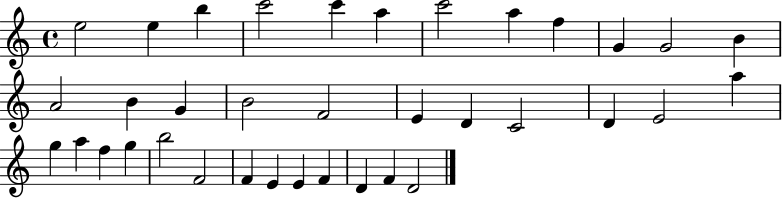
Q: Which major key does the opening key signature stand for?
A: C major